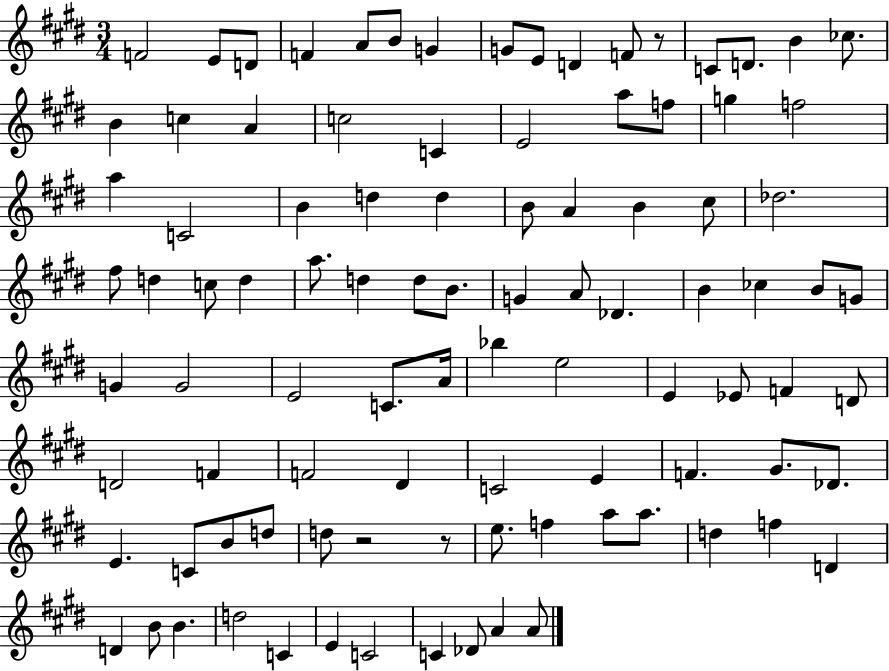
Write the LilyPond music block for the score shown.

{
  \clef treble
  \numericTimeSignature
  \time 3/4
  \key e \major
  f'2 e'8 d'8 | f'4 a'8 b'8 g'4 | g'8 e'8 d'4 f'8 r8 | c'8 d'8. b'4 ces''8. | \break b'4 c''4 a'4 | c''2 c'4 | e'2 a''8 f''8 | g''4 f''2 | \break a''4 c'2 | b'4 d''4 d''4 | b'8 a'4 b'4 cis''8 | des''2. | \break fis''8 d''4 c''8 d''4 | a''8. d''4 d''8 b'8. | g'4 a'8 des'4. | b'4 ces''4 b'8 g'8 | \break g'4 g'2 | e'2 c'8. a'16 | bes''4 e''2 | e'4 ees'8 f'4 d'8 | \break d'2 f'4 | f'2 dis'4 | c'2 e'4 | f'4. gis'8. des'8. | \break e'4. c'8 b'8 d''8 | d''8 r2 r8 | e''8. f''4 a''8 a''8. | d''4 f''4 d'4 | \break d'4 b'8 b'4. | d''2 c'4 | e'4 c'2 | c'4 des'8 a'4 a'8 | \break \bar "|."
}